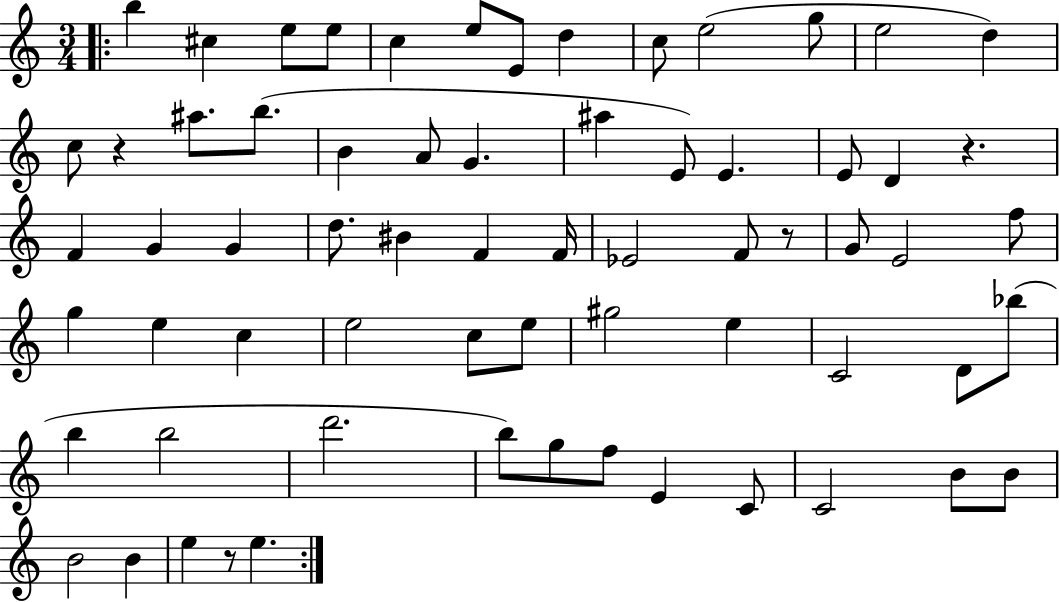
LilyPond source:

{
  \clef treble
  \numericTimeSignature
  \time 3/4
  \key c \major
  \repeat volta 2 { \bar ".|:" b''4 cis''4 e''8 e''8 | c''4 e''8 e'8 d''4 | c''8 e''2( g''8 | e''2 d''4) | \break c''8 r4 ais''8. b''8.( | b'4 a'8 g'4. | ais''4 e'8) e'4. | e'8 d'4 r4. | \break f'4 g'4 g'4 | d''8. bis'4 f'4 f'16 | ees'2 f'8 r8 | g'8 e'2 f''8 | \break g''4 e''4 c''4 | e''2 c''8 e''8 | gis''2 e''4 | c'2 d'8 bes''8( | \break b''4 b''2 | d'''2. | b''8) g''8 f''8 e'4 c'8 | c'2 b'8 b'8 | \break b'2 b'4 | e''4 r8 e''4. | }
}